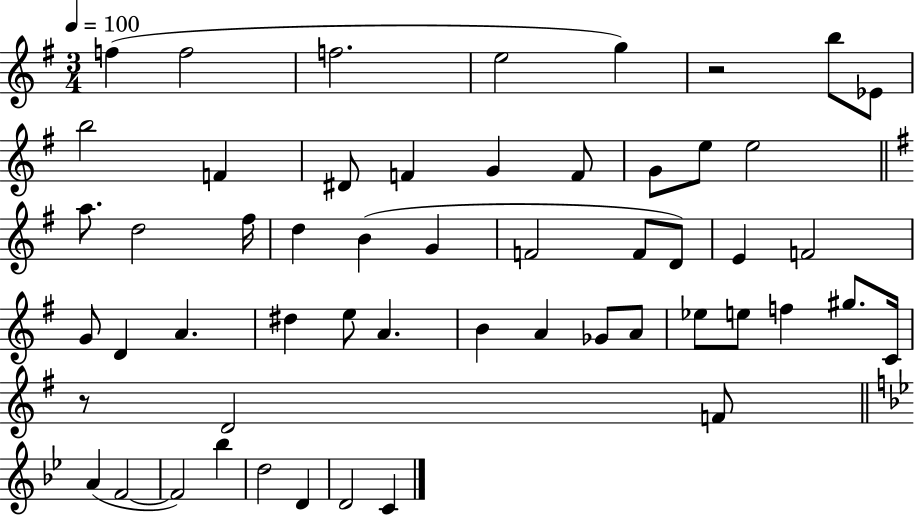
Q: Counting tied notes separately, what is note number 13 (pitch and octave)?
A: F4